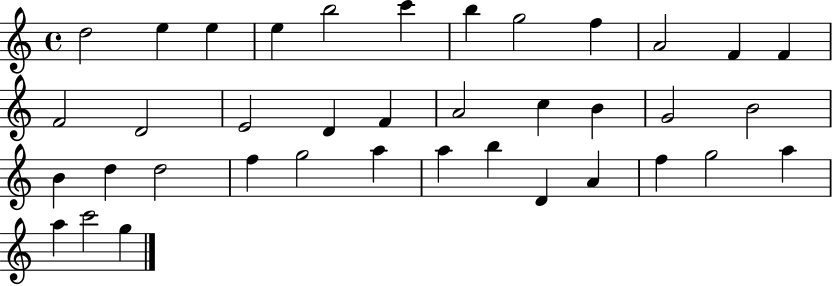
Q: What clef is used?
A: treble